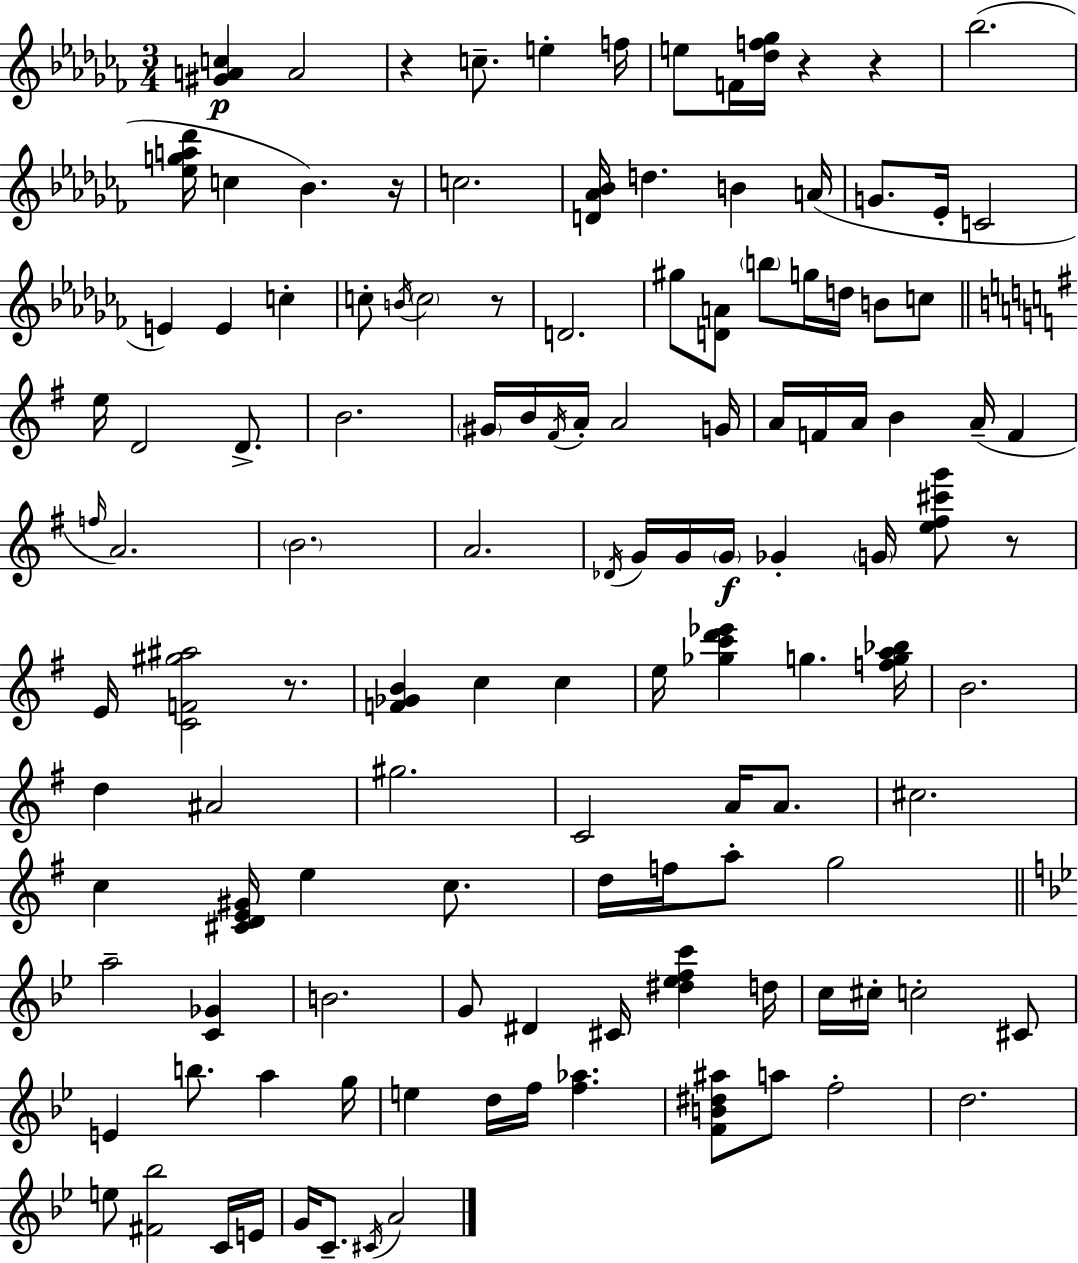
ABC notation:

X:1
T:
M:3/4
L:1/8
K:Abm
!p![^G=A=c]2 =A4 | z2 !tenuto!=c3/2 .=e2 =f/2 | =e =F/2 [d=fg]/2 z2 z2 | (b6 |
[e=g=ad']/2 =c2 B3) z/2 | =c6 | [=DAB]/2 =d3 =B2 (=A/2 | =G3/2 .E/2 =C4 |
=E2) =E2 .=c2 | .=c {/=B/2} =c4 z | =D6 | ^g [=D=A] =b =g/2 =d/2 =B =c ||
K:Em
e/2 D4 !accent!D3/2 | B6 | ^G/2 B/2 {/F/2} .A/2 A4 =G/2 | A/2 =F/2 A/2 B2 (!tenuto!A/2 =F2 |
{=f/2} A6) | B6 | A6 | {/_D/2} G/2 G/2 !f!G/2 ._G2 =G/2 [ef^c'=g'] z |
E/2 [C=F^g^a]4 z3/2 | [=F_GB]2 c2 c2 | e/2 [_gc'd'_e']2 =g3 [=f=ga_b]/2 | B6 |
d2 ^A4 | ^g6 | C4 A/2 A3/2 | ^c6 |
c2 [^CDE^G]/2 e2 =c3/2 | d/2 =f/2 .a g4 ||
K:Bb
!tenuto!a4 [C_G]2 | =B6 | G ^D2 ^C/2 [^def=c']2 =d/2 | c/2 .^c/2 .=c4 ^C |
=E2 =b3/2 a2 g/2 | =e2 d/2 f/2 [f_a]3 | [F=B^d^a] =a .f4 | d6 |
=e [^Fb]4 C/2 =E/2 | G/2 !tenuto!C3/2 {/^C/2} A4 |]